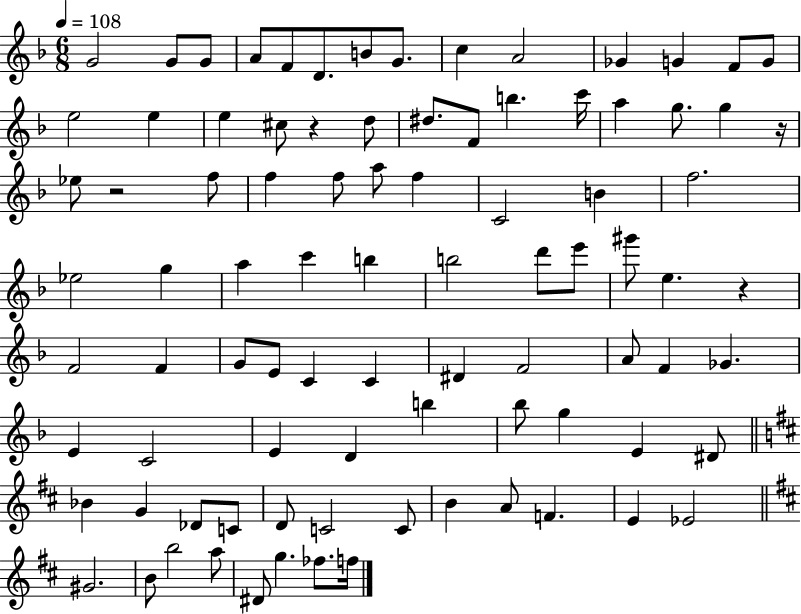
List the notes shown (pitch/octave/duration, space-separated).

G4/h G4/e G4/e A4/e F4/e D4/e. B4/e G4/e. C5/q A4/h Gb4/q G4/q F4/e G4/e E5/h E5/q E5/q C#5/e R/q D5/e D#5/e. F4/e B5/q. C6/s A5/q G5/e. G5/q R/s Eb5/e R/h F5/e F5/q F5/e A5/e F5/q C4/h B4/q F5/h. Eb5/h G5/q A5/q C6/q B5/q B5/h D6/e E6/e G#6/e E5/q. R/q F4/h F4/q G4/e E4/e C4/q C4/q D#4/q F4/h A4/e F4/q Gb4/q. E4/q C4/h E4/q D4/q B5/q Bb5/e G5/q E4/q D#4/e Bb4/q G4/q Db4/e C4/e D4/e C4/h C4/e B4/q A4/e F4/q. E4/q Eb4/h G#4/h. B4/e B5/h A5/e D#4/e G5/q. Fb5/e. F5/s